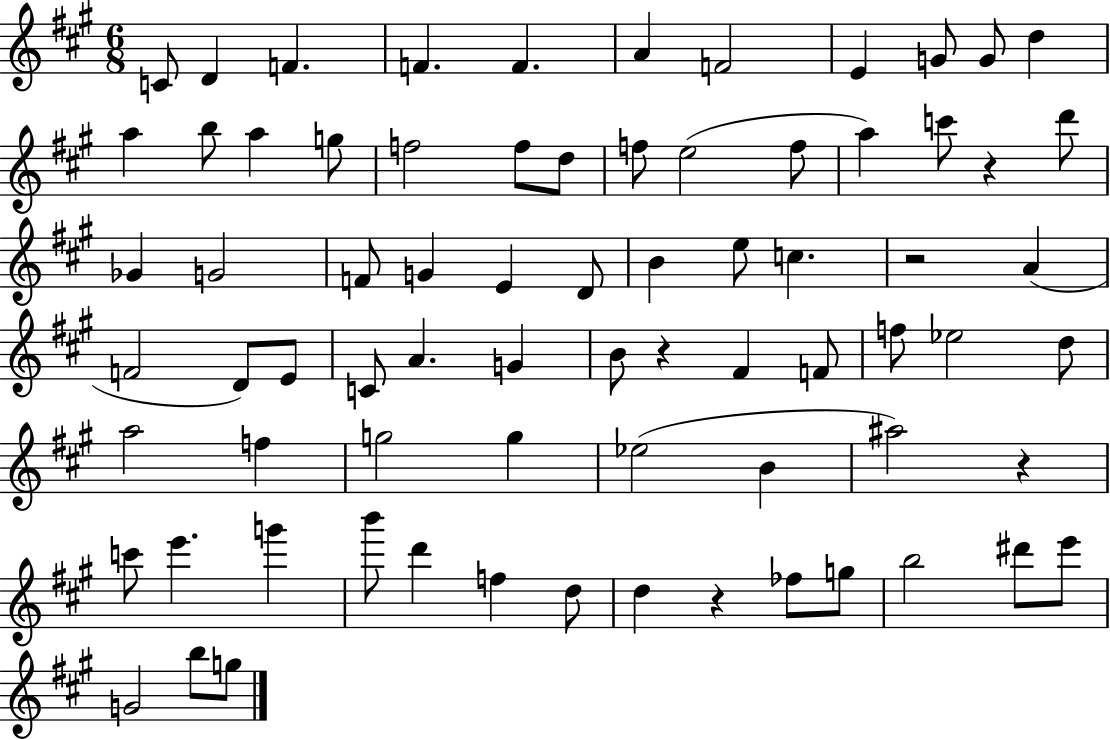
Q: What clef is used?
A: treble